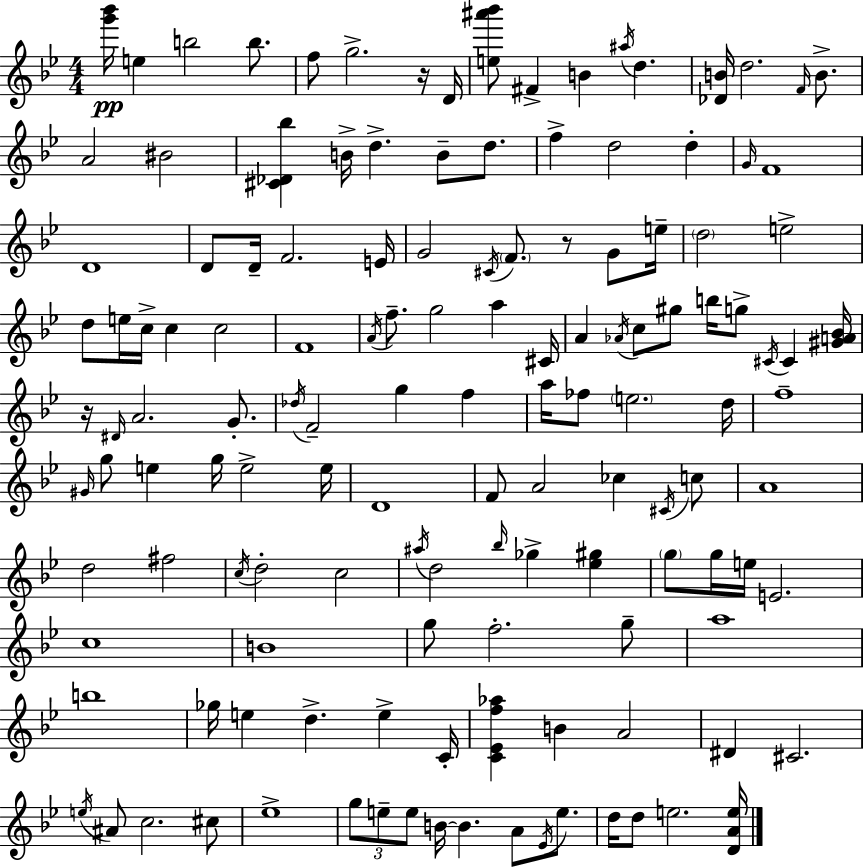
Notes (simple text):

[G6,Bb6]/s E5/q B5/h B5/e. F5/e G5/h. R/s D4/s [E5,A#6,Bb6]/e F#4/q B4/q {A#5/s} D5/q. [Db4,B4]/s D5/h. {F4/s} B4/e. A4/h B#4/h [C#4,Db4,Bb5]/q B4/s D5/q. B4/e D5/e. F5/q D5/h D5/q {G4/s} F4/w D4/w D4/e D4/s F4/h. E4/s G4/h {C#4/s} F4/e. R/e G4/e E5/s D5/h E5/h D5/e E5/s C5/s C5/q C5/h F4/w {A4/s} F5/e. G5/h A5/q C#4/s A4/q {Ab4/s} C5/e G#5/e B5/s G5/e {C#4/s} C#4/q [G#4,A4,Bb4]/s R/s {D#4/s} A4/h. G4/e. {Db5/s} F4/h G5/q F5/q A5/s Fb5/e E5/h. D5/s F5/w {G#4/s} G5/e E5/q G5/s E5/h E5/s D4/w F4/e A4/h Cb5/q {C#4/s} C5/e A4/w D5/h F#5/h {C5/s} D5/h C5/h {A#5/s} D5/h {Bb5/s} Gb5/q [Eb5,G#5]/q G5/e G5/s E5/s E4/h. C5/w B4/w G5/e F5/h. G5/e A5/w B5/w Gb5/s E5/q D5/q. E5/q C4/s [C4,Eb4,F5,Ab5]/q B4/q A4/h D#4/q C#4/h. {E5/s} A#4/e C5/h. C#5/e Eb5/w 3(G5/e E5/e E5/e) B4/s B4/q. A4/e {Eb4/s} E5/e. D5/s D5/e E5/h. [D4,A4,E5]/s